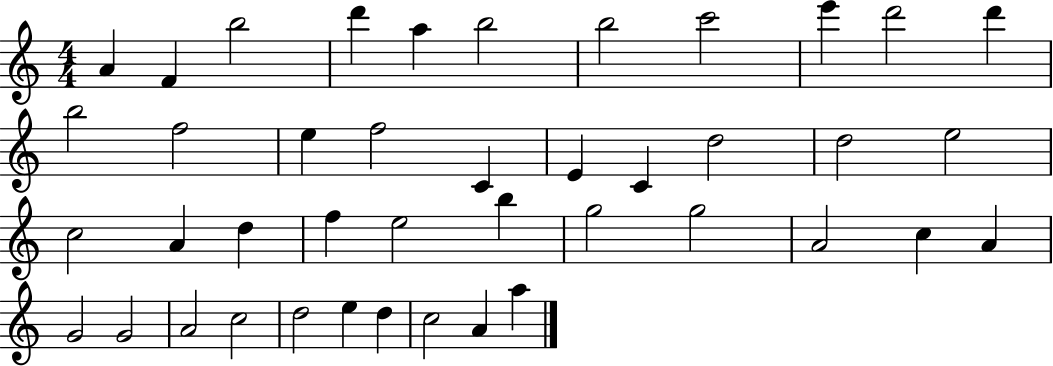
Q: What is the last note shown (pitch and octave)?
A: A5